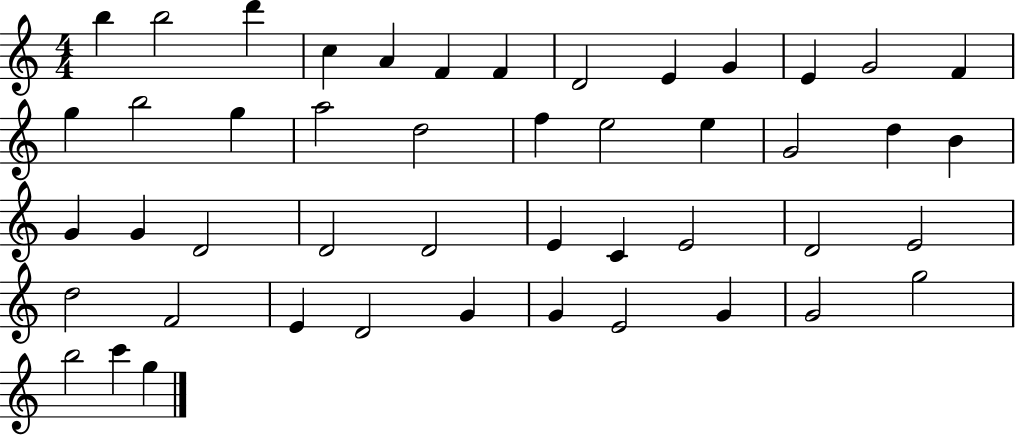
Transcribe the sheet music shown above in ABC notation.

X:1
T:
M:4/4
L:1/8
K:C
b2 b4 d'2 | c2 A2 F2 F2 | D4 E2 G2 | E2 G4 F2 |
g2 b4 g2 | a4 d4 | f2 e4 e2 | G4 d2 B2 |
G2 G2 D4 | D4 D4 | E2 C2 E4 | D4 E4 |
d4 F4 | E2 D4 G2 | G2 E4 G2 | G4 g4 |
b4 c'2 g2 |]